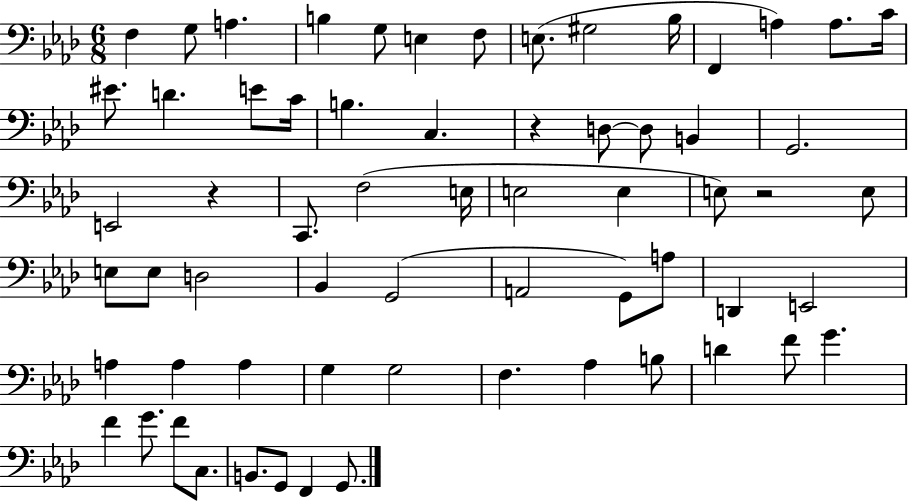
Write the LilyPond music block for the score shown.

{
  \clef bass
  \numericTimeSignature
  \time 6/8
  \key aes \major
  f4 g8 a4. | b4 g8 e4 f8 | e8.( gis2 bes16 | f,4 a4) a8. c'16 | \break eis'8. d'4. e'8 c'16 | b4. c4. | r4 d8~ d8 b,4 | g,2. | \break e,2 r4 | c,8. f2( e16 | e2 e4 | e8) r2 e8 | \break e8 e8 d2 | bes,4 g,2( | a,2 g,8) a8 | d,4 e,2 | \break a4 a4 a4 | g4 g2 | f4. aes4 b8 | d'4 f'8 g'4. | \break f'4 g'8. f'8 c8. | b,8. g,8 f,4 g,8. | \bar "|."
}